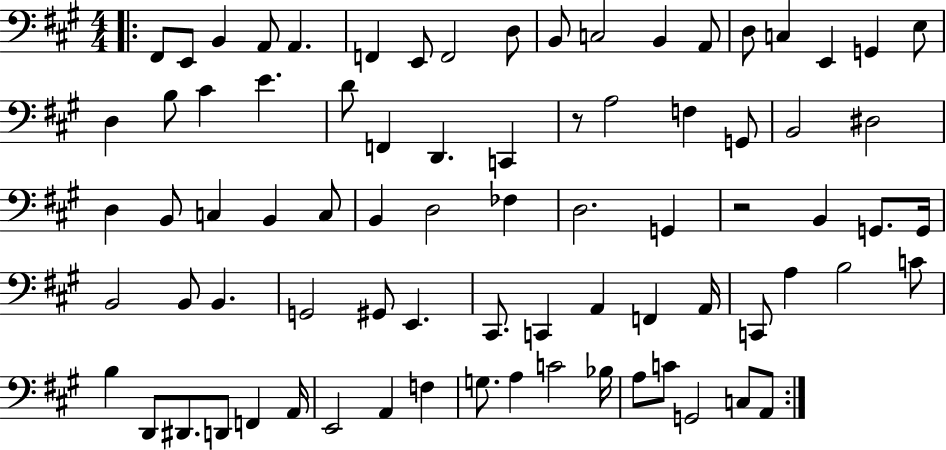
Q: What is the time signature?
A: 4/4